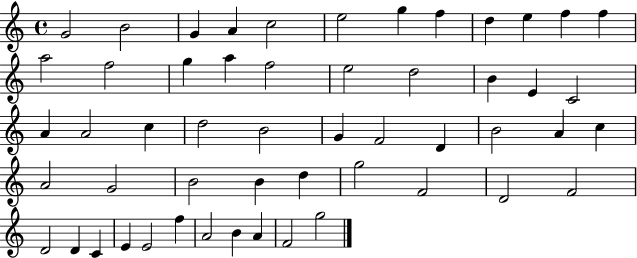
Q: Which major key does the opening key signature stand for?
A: C major